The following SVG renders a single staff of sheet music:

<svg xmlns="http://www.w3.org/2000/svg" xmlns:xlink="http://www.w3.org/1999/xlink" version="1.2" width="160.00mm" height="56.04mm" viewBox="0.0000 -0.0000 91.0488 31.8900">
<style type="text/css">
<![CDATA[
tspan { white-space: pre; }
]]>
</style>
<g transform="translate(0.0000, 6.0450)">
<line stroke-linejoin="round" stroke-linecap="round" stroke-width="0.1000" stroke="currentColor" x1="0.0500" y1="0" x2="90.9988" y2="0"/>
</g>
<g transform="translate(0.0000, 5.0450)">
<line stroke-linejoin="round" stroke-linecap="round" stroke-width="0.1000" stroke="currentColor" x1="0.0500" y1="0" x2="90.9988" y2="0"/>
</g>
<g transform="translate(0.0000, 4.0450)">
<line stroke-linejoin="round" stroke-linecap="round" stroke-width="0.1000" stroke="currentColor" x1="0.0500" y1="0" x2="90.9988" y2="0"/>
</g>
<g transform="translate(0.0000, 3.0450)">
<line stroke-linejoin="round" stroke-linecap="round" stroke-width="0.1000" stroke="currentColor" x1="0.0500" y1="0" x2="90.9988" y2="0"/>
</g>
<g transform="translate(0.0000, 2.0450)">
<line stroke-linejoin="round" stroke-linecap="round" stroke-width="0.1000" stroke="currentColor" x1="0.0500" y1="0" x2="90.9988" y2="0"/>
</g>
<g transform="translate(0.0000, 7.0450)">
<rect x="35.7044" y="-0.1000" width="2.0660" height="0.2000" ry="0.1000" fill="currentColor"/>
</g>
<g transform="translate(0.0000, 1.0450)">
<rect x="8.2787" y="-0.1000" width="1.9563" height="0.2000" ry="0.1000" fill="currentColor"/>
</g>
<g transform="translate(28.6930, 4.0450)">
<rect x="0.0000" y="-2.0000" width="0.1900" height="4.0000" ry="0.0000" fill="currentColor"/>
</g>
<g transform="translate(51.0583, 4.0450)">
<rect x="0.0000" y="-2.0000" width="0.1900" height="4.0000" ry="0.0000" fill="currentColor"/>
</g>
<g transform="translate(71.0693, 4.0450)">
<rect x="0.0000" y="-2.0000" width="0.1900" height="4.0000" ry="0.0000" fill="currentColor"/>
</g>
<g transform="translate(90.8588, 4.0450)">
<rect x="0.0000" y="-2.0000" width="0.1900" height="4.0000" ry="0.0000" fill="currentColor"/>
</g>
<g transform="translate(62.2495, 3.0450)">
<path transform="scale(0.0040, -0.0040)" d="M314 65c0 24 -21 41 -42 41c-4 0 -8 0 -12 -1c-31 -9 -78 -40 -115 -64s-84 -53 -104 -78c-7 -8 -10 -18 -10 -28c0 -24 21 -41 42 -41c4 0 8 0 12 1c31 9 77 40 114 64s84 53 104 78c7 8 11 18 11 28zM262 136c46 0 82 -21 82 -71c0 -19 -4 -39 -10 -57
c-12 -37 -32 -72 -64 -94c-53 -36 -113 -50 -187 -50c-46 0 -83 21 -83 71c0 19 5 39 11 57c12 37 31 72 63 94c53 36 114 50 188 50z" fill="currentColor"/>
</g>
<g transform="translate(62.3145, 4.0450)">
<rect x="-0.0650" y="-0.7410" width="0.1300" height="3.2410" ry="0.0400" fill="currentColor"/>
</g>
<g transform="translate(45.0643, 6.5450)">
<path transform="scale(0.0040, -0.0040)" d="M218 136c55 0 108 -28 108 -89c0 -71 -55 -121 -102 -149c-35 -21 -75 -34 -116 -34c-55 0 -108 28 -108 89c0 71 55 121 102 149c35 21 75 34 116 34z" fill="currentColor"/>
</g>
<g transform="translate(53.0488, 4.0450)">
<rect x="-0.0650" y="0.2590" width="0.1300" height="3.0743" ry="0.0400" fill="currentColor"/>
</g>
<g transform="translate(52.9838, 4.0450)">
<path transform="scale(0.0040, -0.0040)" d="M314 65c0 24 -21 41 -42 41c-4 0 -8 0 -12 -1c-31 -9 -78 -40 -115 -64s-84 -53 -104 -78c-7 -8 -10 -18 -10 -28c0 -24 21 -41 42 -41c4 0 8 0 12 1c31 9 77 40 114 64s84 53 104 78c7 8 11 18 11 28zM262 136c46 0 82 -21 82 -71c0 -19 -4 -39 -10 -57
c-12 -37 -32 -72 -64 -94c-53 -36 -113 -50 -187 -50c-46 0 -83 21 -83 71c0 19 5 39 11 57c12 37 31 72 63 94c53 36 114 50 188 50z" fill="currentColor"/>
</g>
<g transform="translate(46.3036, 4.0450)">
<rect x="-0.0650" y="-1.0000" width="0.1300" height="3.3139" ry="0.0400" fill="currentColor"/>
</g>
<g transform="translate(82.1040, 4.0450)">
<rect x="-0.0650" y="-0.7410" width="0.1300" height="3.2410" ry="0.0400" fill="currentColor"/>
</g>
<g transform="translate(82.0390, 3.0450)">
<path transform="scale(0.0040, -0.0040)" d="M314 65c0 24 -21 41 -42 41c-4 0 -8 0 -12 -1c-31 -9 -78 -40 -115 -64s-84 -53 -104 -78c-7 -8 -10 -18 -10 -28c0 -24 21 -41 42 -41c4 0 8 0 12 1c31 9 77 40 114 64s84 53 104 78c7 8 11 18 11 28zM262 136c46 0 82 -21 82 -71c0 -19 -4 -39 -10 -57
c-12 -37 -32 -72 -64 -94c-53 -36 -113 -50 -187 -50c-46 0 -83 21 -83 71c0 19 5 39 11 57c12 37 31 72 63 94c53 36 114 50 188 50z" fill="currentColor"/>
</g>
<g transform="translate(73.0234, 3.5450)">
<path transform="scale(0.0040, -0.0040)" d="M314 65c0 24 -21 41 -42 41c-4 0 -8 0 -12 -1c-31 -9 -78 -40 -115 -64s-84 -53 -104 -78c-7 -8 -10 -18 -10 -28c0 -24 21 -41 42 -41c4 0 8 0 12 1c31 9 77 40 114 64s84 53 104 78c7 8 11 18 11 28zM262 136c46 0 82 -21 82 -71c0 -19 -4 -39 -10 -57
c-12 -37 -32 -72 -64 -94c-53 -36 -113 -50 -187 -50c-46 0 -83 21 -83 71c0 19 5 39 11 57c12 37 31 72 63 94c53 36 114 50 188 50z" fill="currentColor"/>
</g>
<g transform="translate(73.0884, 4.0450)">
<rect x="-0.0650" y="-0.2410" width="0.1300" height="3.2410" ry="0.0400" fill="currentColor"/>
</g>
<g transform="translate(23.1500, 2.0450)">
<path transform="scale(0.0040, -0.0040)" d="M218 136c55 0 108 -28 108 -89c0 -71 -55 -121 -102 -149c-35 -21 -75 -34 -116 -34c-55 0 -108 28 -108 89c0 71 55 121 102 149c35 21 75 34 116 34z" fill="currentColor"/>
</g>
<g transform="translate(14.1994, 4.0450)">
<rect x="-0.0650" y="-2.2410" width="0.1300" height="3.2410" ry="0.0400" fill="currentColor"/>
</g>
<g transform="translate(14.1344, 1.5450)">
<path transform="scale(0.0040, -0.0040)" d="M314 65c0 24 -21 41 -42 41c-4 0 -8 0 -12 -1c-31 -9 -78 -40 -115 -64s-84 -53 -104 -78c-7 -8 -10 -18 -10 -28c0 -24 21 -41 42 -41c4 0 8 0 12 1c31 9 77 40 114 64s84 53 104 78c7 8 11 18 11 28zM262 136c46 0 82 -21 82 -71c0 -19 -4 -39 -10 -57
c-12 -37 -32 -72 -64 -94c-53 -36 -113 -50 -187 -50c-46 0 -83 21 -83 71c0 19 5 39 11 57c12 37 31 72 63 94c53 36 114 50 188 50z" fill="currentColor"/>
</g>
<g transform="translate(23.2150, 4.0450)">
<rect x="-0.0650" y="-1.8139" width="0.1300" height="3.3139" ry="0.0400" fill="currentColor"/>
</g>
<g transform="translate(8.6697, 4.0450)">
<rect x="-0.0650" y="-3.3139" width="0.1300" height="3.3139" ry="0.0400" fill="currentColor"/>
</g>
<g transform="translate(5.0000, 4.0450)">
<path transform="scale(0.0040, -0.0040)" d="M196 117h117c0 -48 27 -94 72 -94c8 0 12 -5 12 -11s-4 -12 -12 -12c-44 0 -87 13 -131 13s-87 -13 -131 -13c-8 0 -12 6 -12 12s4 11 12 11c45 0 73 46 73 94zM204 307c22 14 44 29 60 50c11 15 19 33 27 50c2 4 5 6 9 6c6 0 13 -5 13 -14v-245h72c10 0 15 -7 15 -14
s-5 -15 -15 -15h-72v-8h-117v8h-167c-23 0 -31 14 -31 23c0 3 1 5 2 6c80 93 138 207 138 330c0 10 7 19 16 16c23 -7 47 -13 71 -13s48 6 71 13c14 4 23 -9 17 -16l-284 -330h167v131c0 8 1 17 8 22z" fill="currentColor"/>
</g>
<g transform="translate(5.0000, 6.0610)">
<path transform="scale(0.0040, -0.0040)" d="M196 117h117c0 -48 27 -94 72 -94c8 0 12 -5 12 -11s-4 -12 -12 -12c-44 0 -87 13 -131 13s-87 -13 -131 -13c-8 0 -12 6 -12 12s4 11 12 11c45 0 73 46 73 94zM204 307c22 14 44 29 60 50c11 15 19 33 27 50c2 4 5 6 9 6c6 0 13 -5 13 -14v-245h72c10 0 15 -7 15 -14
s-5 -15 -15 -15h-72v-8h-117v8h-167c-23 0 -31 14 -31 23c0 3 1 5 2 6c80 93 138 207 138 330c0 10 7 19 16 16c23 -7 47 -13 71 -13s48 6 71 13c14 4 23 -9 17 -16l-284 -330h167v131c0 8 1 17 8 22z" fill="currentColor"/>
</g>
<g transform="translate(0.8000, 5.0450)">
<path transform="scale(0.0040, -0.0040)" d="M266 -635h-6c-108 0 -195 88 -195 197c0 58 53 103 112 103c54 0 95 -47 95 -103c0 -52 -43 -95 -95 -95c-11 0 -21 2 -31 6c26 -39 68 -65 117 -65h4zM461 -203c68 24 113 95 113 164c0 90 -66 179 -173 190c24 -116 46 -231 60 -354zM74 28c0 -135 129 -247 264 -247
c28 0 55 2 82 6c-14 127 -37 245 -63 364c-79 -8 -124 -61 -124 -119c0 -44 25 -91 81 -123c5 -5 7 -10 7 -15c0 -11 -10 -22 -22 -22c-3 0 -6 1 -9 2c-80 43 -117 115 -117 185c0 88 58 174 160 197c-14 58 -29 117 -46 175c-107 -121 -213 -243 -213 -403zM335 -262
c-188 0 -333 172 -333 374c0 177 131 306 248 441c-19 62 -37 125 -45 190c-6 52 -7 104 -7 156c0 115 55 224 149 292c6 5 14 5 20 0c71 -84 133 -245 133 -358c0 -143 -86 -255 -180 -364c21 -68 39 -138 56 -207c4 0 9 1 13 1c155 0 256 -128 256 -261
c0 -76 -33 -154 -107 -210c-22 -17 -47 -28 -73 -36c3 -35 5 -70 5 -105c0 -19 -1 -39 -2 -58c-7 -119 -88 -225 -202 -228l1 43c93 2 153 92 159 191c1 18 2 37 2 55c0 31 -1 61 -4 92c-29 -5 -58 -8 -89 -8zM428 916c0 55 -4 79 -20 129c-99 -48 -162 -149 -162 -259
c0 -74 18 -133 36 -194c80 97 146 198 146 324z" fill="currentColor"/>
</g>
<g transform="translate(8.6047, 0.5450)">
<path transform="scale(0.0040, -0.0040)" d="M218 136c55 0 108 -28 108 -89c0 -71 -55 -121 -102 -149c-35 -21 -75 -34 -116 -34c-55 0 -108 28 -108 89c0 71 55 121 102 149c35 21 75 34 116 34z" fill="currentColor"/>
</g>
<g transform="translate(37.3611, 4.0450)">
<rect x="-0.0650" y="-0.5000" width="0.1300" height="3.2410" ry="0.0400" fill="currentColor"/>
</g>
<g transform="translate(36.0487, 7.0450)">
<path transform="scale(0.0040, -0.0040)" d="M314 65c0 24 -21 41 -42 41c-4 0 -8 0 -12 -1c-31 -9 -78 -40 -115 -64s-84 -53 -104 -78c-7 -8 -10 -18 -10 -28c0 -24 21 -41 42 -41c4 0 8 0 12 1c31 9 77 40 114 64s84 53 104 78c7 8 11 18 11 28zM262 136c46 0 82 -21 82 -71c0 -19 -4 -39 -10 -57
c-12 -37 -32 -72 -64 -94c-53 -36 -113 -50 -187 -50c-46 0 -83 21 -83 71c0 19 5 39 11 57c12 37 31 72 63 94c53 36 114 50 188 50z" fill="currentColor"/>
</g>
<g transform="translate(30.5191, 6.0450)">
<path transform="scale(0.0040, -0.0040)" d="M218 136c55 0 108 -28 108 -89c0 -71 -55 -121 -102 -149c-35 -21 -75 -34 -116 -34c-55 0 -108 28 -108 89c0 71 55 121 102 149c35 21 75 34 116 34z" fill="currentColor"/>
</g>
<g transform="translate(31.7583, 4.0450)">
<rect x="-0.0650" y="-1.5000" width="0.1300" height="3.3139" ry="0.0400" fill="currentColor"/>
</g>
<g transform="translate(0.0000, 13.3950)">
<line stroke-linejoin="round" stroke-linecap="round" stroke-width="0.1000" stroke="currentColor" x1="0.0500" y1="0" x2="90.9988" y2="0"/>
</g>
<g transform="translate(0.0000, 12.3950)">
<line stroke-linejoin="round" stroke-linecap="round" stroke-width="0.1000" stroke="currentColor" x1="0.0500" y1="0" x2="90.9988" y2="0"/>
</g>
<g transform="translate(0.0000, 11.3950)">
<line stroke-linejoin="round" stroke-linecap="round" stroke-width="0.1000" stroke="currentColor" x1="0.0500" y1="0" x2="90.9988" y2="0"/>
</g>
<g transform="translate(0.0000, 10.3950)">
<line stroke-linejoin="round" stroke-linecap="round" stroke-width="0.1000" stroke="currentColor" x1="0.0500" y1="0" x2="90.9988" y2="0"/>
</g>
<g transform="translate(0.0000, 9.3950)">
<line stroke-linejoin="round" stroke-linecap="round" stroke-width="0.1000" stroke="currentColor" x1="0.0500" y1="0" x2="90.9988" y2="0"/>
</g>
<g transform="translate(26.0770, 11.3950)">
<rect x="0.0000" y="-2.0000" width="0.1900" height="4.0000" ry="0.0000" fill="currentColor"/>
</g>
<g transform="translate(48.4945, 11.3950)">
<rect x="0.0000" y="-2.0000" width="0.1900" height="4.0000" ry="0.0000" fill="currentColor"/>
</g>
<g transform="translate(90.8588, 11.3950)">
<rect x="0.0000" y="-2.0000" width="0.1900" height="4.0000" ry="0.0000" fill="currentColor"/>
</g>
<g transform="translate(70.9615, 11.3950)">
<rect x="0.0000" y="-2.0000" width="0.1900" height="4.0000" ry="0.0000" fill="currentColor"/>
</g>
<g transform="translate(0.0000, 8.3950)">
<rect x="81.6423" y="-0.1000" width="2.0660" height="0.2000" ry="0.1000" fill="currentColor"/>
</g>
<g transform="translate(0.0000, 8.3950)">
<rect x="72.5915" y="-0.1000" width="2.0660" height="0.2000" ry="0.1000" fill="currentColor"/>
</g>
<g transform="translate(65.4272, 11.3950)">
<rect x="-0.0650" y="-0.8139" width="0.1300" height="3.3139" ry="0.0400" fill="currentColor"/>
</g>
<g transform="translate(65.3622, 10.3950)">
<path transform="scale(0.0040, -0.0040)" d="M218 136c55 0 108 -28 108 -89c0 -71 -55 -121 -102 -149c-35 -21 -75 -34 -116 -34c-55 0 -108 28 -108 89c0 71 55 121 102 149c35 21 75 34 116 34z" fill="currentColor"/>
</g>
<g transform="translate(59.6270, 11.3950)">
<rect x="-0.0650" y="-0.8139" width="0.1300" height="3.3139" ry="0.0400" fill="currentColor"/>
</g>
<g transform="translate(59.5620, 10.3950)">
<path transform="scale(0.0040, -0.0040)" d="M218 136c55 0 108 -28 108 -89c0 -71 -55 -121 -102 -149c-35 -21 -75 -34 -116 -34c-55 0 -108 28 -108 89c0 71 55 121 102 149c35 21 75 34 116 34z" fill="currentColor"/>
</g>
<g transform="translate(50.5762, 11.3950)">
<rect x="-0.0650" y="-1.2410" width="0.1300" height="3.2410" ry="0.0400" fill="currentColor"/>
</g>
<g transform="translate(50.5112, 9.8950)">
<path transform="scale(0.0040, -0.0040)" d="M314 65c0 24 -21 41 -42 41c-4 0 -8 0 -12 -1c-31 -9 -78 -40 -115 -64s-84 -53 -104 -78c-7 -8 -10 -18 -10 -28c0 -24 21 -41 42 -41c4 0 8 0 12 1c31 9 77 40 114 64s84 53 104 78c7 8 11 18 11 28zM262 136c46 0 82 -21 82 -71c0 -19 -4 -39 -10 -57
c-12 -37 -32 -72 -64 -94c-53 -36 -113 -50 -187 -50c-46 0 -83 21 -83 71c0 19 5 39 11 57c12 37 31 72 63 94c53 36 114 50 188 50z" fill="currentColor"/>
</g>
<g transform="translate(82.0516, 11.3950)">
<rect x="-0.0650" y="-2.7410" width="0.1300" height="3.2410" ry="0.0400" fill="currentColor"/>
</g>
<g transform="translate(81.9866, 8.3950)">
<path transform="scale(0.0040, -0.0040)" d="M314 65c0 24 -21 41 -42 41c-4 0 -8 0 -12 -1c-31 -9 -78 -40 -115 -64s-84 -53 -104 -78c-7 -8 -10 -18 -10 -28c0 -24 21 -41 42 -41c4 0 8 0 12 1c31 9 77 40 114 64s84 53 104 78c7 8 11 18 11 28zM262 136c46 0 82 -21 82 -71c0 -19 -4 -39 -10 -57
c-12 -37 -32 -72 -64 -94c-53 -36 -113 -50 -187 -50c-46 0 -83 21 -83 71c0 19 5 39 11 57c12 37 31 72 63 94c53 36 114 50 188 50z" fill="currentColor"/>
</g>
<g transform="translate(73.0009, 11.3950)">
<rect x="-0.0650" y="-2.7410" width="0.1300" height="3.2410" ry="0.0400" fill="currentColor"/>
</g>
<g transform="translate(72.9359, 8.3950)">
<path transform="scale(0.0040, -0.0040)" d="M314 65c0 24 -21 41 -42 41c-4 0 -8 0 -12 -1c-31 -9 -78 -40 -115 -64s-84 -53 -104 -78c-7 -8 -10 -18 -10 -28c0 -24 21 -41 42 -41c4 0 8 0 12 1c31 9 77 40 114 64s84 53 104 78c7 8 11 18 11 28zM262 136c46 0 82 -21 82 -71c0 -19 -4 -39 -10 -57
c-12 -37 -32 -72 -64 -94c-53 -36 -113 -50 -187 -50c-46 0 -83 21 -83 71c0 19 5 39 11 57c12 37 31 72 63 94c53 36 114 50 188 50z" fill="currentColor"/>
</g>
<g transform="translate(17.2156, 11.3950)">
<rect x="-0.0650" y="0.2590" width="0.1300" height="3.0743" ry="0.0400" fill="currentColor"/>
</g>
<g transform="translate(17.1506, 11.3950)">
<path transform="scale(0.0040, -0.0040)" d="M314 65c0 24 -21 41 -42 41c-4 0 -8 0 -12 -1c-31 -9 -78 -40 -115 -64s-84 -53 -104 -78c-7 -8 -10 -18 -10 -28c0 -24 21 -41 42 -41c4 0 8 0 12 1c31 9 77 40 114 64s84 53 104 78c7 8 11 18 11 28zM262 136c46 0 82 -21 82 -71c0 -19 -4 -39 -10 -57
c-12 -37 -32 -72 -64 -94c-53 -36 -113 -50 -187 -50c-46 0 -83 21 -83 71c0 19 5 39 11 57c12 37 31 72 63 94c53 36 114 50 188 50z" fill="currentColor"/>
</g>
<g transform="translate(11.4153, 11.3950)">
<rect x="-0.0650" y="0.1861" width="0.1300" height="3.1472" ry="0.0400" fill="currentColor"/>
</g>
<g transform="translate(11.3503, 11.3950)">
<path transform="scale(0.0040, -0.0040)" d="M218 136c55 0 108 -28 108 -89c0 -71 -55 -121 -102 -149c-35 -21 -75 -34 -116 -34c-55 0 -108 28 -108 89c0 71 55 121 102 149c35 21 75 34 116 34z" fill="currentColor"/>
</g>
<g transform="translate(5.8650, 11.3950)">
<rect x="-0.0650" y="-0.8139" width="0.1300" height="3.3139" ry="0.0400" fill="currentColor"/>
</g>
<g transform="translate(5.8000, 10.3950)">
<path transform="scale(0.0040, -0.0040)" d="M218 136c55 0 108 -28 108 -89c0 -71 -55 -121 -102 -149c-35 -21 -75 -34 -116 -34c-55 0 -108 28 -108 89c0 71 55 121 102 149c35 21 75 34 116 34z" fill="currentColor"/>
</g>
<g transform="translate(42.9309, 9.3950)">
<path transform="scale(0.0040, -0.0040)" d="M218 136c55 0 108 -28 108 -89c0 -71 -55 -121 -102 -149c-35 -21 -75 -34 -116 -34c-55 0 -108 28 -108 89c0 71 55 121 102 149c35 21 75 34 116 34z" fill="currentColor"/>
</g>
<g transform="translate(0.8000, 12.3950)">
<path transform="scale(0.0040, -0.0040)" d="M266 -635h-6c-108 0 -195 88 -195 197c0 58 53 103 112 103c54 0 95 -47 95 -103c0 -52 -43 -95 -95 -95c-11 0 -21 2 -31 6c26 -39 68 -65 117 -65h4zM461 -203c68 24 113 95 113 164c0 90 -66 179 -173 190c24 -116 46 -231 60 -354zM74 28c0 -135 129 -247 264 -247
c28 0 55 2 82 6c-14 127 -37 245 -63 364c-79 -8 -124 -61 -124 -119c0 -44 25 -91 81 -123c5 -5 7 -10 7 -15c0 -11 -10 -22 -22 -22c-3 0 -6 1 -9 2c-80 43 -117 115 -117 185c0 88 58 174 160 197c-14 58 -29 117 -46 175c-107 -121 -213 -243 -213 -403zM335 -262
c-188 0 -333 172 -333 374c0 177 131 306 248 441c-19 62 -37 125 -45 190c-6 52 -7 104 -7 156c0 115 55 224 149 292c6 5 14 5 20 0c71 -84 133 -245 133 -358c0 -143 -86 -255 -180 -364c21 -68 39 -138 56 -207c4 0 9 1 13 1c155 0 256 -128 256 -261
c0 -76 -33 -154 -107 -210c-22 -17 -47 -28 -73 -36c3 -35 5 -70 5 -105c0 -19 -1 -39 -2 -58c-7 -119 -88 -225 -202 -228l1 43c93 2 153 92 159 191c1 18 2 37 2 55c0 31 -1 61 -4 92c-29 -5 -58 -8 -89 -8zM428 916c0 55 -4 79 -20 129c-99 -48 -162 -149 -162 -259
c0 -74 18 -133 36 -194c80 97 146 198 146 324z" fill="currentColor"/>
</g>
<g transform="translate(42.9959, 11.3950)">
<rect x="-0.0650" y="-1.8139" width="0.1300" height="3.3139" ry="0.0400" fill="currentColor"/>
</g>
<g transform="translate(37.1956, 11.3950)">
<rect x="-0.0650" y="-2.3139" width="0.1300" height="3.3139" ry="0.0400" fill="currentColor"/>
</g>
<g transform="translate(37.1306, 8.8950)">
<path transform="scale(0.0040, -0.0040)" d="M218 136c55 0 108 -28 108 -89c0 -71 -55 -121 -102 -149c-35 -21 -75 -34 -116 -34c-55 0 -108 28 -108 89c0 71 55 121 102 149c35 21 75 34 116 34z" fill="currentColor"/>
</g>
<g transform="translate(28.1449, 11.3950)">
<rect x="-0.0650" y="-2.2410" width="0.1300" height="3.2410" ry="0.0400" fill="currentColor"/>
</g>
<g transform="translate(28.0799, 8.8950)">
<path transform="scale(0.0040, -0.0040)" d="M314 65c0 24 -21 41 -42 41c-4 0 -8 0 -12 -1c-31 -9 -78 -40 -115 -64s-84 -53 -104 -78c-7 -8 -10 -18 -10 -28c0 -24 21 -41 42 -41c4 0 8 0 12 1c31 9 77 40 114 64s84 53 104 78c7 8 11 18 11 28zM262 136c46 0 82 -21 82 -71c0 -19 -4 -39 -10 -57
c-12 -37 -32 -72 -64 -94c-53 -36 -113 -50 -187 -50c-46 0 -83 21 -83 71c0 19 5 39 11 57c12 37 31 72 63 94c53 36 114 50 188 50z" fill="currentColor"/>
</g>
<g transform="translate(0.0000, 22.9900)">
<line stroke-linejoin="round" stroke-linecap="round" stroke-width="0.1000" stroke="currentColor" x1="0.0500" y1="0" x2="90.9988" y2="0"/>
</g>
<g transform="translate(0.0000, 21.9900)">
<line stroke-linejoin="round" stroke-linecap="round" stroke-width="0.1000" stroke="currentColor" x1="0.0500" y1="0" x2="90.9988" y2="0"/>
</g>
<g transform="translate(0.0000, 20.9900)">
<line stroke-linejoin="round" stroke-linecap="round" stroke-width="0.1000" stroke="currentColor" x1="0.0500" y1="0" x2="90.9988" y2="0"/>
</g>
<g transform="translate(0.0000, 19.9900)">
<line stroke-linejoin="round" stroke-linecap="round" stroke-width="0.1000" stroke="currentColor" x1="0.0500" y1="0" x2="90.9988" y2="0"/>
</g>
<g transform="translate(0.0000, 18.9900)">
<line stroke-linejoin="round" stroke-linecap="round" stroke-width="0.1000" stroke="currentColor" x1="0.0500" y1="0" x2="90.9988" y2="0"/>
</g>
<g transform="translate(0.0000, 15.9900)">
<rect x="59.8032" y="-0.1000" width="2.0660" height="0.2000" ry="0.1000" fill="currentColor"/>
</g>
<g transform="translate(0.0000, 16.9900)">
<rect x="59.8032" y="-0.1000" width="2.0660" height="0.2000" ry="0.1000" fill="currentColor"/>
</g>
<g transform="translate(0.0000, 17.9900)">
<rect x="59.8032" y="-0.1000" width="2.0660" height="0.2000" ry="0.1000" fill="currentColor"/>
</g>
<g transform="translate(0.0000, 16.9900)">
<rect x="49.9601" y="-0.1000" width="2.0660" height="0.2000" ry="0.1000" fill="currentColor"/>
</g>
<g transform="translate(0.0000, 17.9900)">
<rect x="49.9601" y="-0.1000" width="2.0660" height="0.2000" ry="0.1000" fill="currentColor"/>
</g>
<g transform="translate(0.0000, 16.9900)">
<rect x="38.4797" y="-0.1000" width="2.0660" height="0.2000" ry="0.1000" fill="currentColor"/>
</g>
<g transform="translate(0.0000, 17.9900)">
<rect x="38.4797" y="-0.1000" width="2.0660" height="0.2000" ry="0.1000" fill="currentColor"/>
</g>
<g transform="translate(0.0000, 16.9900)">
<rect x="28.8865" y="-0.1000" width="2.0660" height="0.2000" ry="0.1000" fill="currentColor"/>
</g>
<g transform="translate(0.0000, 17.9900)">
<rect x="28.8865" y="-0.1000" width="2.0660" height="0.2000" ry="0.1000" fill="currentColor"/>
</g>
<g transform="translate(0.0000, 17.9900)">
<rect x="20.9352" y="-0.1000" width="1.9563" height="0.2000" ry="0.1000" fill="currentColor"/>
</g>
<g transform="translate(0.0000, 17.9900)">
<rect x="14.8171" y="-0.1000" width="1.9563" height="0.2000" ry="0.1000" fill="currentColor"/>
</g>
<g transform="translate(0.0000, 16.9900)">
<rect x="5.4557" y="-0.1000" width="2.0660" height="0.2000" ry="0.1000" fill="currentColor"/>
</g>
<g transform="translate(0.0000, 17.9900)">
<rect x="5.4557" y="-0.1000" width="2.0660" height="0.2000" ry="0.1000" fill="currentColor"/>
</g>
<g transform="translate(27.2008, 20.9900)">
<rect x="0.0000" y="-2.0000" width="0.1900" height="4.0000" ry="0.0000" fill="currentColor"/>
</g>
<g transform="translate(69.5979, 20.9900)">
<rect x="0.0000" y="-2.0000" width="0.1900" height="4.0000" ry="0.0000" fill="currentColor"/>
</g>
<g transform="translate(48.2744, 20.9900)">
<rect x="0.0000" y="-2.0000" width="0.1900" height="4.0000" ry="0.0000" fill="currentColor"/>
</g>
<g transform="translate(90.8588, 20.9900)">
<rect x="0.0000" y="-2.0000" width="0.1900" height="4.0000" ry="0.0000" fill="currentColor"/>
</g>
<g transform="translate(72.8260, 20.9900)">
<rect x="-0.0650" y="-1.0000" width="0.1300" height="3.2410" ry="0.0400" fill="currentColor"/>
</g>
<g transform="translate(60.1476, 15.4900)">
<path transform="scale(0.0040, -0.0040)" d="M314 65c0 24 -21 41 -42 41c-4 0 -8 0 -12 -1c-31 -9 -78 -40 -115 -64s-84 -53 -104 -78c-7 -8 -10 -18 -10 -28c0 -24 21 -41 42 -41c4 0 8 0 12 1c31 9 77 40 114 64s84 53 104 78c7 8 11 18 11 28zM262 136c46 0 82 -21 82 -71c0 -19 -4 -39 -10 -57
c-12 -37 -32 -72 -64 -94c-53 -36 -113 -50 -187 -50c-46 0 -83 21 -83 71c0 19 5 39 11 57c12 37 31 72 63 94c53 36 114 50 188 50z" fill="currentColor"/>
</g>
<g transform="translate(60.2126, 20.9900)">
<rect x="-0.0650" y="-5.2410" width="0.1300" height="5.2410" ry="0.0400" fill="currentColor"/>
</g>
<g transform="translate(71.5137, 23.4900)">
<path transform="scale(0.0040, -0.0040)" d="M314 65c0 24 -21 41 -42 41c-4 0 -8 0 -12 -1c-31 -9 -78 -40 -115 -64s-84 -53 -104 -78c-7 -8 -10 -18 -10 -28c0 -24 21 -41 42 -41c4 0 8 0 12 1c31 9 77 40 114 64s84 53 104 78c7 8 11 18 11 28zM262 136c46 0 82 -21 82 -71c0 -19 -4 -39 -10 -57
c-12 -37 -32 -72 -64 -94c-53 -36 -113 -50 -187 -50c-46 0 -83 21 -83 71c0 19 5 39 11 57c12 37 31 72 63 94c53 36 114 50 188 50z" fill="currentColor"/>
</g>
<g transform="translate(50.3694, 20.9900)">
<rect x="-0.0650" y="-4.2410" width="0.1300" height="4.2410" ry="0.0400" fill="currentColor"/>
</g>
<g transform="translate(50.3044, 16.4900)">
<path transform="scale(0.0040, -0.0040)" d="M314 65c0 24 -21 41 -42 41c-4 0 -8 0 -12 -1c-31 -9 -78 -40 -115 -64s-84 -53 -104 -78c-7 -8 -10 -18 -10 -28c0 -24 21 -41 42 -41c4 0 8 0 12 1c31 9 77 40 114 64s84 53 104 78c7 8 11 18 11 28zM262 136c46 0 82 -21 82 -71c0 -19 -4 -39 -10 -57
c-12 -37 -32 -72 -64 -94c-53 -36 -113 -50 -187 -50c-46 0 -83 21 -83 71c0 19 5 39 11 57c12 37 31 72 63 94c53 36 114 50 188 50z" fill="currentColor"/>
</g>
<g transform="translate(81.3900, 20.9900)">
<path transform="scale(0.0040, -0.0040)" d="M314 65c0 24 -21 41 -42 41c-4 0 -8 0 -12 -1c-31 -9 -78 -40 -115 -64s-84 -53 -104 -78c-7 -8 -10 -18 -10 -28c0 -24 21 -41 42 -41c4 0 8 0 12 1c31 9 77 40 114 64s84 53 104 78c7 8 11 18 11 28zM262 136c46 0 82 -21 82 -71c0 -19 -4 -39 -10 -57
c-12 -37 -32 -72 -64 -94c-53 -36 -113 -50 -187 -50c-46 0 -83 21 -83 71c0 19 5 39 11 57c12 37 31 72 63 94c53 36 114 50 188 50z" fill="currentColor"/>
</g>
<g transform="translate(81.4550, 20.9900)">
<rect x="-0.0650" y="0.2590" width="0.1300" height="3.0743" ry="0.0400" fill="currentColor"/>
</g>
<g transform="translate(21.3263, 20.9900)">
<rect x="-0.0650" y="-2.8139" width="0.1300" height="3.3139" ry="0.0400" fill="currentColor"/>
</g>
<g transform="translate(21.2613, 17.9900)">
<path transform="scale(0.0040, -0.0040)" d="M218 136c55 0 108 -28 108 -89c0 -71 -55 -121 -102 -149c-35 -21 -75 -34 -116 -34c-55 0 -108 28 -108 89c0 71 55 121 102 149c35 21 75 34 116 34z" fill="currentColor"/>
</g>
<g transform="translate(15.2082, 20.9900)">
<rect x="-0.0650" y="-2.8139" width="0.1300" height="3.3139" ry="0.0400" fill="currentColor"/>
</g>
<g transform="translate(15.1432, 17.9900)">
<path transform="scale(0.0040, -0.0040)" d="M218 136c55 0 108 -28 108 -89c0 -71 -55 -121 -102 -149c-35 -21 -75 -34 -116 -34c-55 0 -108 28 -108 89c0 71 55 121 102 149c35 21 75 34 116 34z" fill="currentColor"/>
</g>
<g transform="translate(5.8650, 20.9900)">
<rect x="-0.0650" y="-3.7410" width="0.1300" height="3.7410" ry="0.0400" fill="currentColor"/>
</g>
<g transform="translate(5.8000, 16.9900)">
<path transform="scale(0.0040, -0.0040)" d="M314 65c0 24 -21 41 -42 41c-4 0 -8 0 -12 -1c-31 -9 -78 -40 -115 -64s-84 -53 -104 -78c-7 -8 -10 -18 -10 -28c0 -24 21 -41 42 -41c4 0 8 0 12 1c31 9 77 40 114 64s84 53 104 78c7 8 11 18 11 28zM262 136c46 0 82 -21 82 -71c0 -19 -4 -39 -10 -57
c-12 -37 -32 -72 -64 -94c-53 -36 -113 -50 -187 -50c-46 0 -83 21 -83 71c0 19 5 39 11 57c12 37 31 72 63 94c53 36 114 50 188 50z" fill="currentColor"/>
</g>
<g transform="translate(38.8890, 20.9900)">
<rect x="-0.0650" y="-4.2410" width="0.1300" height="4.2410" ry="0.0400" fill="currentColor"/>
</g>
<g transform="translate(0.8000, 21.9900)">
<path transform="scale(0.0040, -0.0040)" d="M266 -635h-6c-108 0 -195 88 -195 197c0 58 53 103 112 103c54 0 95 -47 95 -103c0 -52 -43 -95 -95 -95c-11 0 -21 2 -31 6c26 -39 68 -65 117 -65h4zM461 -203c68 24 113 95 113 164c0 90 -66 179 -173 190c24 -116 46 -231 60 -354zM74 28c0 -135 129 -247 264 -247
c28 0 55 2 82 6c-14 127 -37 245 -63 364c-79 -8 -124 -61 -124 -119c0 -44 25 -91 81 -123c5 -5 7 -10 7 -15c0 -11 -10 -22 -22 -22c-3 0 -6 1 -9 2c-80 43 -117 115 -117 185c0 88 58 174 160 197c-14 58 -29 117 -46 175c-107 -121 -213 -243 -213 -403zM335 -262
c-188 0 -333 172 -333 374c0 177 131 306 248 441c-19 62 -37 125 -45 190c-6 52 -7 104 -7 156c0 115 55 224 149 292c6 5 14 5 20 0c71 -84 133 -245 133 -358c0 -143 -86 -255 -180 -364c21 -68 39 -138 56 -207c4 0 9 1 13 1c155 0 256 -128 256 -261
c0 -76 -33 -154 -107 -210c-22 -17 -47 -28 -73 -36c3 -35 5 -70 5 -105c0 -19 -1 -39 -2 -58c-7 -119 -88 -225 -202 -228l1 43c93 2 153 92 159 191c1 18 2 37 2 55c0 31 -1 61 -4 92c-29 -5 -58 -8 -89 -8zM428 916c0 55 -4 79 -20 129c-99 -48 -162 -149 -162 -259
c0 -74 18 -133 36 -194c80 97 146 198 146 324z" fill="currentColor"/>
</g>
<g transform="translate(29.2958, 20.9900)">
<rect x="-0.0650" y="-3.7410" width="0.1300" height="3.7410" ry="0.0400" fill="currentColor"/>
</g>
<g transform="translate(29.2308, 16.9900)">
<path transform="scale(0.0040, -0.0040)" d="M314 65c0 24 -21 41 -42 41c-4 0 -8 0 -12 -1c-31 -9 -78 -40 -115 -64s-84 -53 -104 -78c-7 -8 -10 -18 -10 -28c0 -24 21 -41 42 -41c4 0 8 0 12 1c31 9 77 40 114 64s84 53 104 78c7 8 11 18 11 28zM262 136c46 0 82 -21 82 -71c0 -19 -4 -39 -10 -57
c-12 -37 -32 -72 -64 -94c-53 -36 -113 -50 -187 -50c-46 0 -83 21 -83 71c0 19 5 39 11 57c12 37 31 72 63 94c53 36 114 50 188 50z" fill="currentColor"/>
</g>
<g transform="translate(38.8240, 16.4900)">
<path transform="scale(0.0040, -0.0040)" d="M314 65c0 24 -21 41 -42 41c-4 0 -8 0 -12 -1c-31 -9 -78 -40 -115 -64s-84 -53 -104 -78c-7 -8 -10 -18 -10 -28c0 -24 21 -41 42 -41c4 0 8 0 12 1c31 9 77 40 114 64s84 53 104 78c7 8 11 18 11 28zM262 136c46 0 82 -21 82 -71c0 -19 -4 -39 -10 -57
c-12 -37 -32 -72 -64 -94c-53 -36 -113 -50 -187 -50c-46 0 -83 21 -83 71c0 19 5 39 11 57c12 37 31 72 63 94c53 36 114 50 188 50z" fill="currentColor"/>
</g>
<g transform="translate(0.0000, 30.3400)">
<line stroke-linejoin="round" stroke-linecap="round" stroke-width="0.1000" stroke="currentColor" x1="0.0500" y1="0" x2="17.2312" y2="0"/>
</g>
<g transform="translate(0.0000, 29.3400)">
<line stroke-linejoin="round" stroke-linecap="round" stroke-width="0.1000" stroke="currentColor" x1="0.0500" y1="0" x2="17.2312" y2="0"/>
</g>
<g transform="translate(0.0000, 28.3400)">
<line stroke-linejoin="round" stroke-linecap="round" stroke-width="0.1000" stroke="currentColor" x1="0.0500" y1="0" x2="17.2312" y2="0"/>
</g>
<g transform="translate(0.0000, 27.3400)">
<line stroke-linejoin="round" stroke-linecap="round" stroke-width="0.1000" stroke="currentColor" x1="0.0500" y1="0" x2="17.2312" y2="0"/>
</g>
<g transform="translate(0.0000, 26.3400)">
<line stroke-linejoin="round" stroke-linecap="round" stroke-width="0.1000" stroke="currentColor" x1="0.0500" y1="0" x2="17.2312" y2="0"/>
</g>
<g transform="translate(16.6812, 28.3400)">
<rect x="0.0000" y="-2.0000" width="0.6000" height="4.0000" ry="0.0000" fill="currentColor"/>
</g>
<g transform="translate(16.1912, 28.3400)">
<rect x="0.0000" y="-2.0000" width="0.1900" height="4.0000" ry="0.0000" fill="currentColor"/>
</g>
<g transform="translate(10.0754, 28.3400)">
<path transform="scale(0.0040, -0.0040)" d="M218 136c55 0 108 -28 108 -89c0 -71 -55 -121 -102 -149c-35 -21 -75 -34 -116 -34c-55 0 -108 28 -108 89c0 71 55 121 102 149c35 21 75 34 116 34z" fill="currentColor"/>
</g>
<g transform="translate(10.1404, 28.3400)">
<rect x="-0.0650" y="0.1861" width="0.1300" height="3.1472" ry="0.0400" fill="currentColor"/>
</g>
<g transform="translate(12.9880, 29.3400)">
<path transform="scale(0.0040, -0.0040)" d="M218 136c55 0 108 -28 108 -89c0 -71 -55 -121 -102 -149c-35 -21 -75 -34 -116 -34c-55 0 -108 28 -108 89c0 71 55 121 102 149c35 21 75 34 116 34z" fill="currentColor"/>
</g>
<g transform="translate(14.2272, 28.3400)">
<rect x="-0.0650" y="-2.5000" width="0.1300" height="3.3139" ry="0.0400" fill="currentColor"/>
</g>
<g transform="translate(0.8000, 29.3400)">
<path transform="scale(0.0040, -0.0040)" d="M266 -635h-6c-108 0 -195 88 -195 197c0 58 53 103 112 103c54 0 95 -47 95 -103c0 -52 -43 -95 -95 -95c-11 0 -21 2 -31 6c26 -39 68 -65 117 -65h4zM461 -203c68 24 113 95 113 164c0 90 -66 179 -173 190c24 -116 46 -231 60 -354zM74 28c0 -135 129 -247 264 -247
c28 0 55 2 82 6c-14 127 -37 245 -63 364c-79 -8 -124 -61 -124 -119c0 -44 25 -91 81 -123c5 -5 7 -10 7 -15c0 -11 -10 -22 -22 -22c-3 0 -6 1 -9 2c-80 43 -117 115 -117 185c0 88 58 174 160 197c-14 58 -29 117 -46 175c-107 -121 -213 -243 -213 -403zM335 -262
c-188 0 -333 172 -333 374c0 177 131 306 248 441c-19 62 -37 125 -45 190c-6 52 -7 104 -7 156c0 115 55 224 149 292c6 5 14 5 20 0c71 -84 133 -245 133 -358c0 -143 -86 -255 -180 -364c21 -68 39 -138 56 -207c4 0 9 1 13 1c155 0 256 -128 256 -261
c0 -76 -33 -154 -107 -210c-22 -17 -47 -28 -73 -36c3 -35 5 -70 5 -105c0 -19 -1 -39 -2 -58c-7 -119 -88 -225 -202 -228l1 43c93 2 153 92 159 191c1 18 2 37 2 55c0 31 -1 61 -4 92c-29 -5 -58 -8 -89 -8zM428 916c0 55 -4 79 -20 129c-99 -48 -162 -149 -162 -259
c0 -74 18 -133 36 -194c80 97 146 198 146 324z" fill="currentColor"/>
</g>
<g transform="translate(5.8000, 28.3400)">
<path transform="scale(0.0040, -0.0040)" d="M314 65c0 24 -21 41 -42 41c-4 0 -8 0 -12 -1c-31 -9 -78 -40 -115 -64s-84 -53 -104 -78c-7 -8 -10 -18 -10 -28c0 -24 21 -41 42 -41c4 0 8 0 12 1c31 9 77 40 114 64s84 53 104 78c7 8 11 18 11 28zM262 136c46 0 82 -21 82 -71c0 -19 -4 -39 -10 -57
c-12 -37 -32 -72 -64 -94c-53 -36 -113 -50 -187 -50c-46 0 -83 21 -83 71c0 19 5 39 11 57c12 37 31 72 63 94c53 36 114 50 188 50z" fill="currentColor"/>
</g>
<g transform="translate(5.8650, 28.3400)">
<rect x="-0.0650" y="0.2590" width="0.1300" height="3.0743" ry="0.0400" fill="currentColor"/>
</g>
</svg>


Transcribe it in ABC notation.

X:1
T:
M:4/4
L:1/8
K:C
b2 g4 f2 | E2 C4 D2 | B4 d4 | c4 d4 |
d2 B2 B4 | g4 g2 f2 | e4 d2 d2 | a4 a4 |
c'4 a2 a2 | c'4 d'4 | d'4 f'4 | D4 B4 |
B4 B2 G2 |]